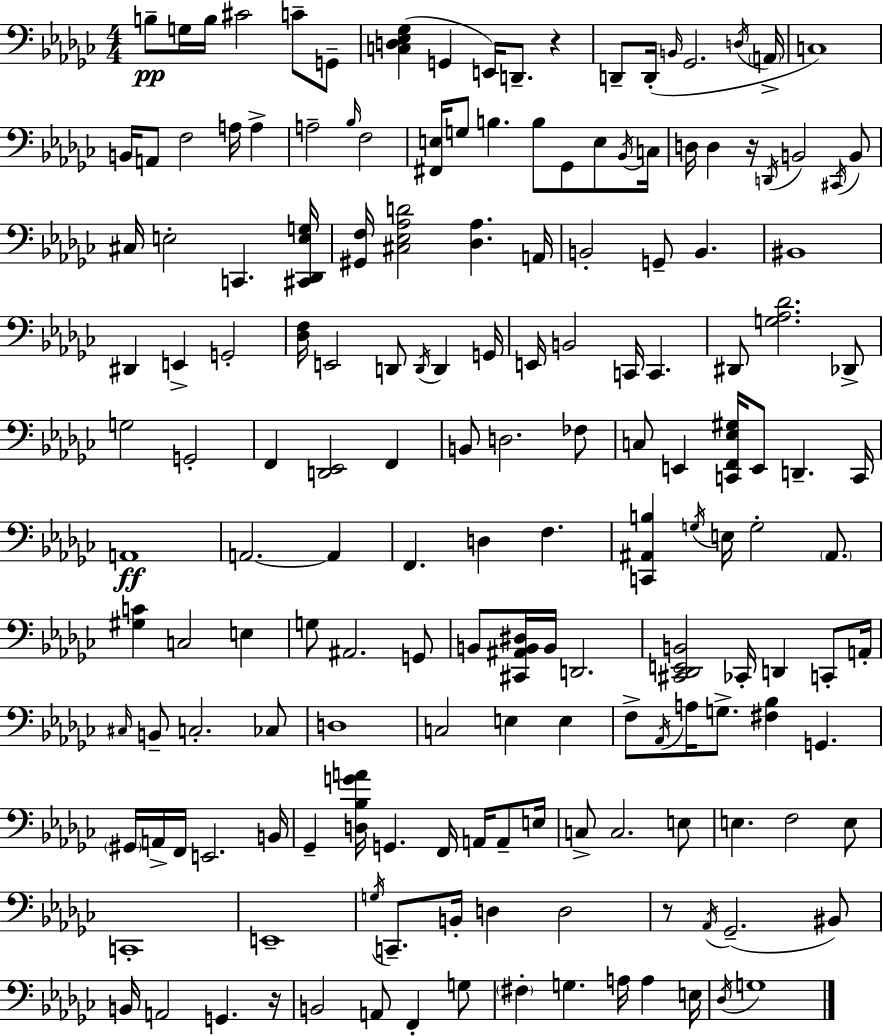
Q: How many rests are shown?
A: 4